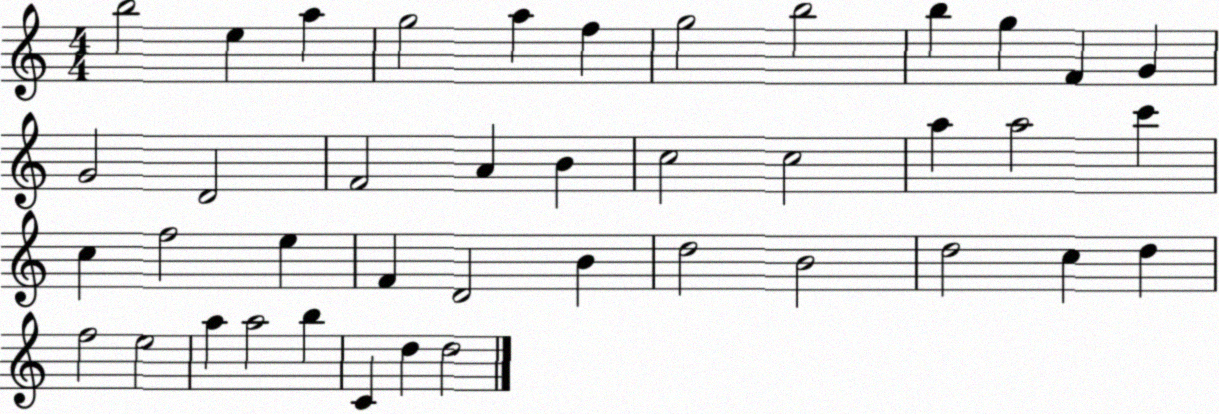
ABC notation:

X:1
T:
M:4/4
L:1/8
K:C
b4 e2 a2 | g4 a2 f2 | g4 b4 | b2 g2 F2 G2 |
G4 D4 | F4 A2 B2 | c4 c4 | a2 a4 c'2 |
c2 f4 e2 | F2 D4 B2 | d4 B4 | d4 c2 d2 |
f4 e4 | a2 a4 b2 | C2 d2 d4 |]